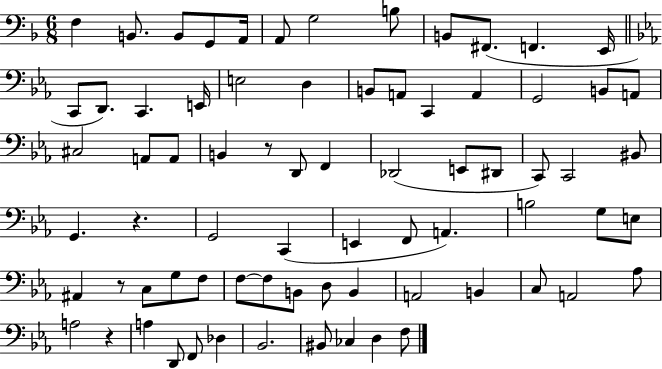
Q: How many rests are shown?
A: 4